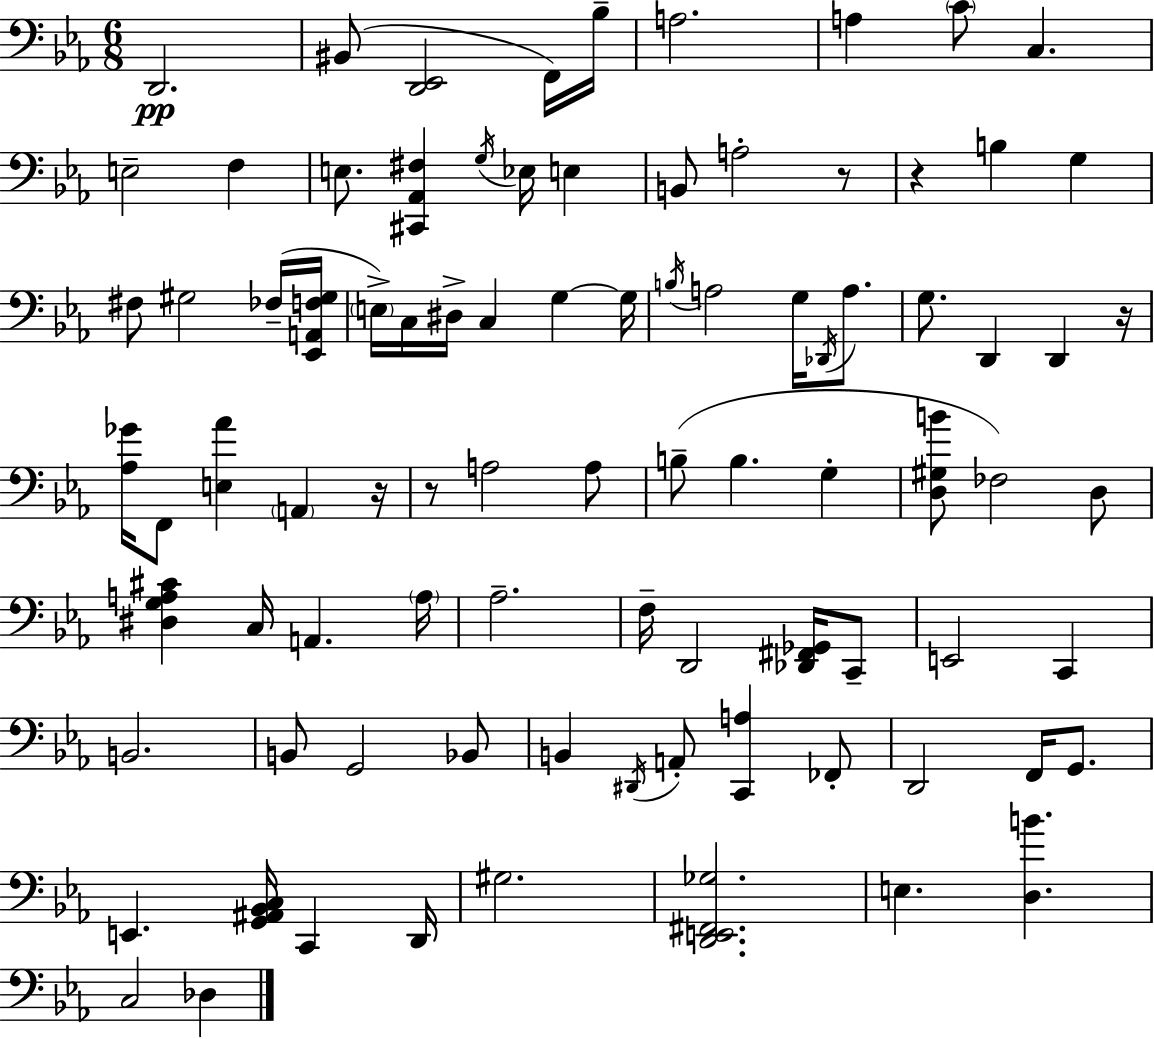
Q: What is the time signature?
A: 6/8